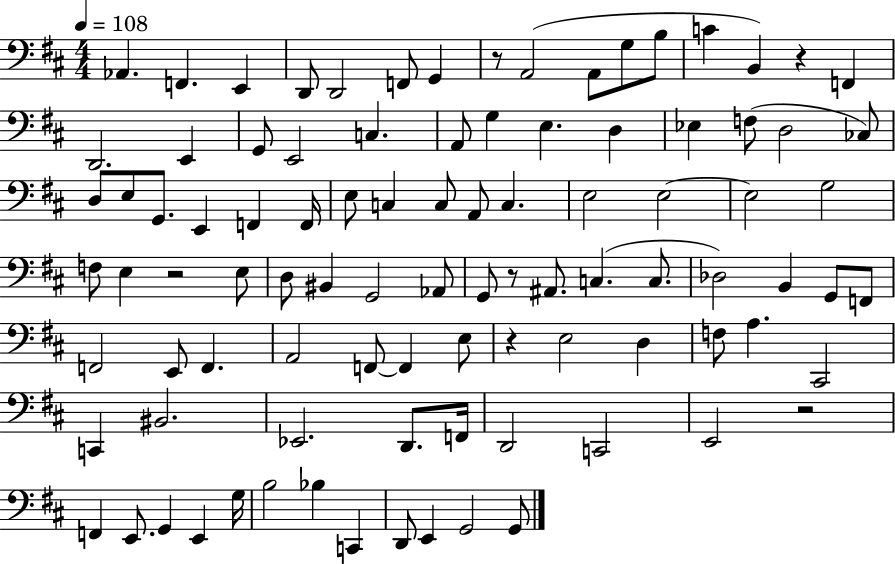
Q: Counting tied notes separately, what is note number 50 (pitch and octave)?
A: G2